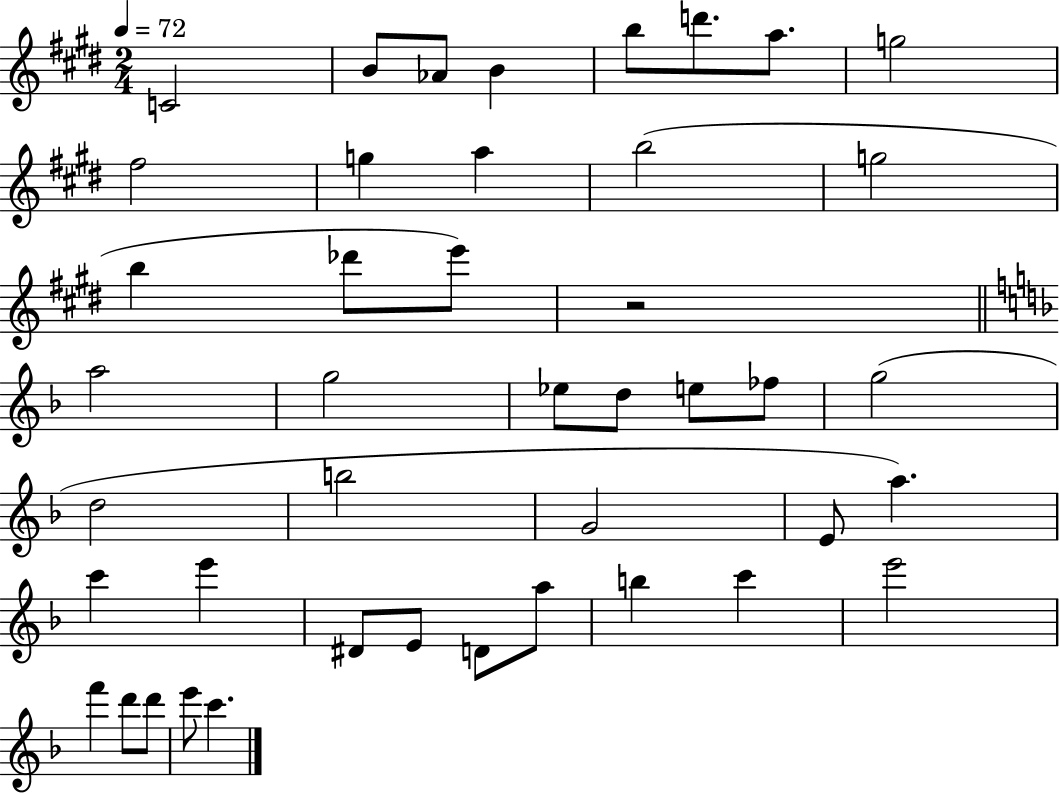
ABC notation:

X:1
T:
M:2/4
L:1/8
Q:1/4=72
K:E
=C4 | B _A B2 | b =d'3/2 a3/2 | =g4 |
f4 | =g2 a2 | (b4 | =g4 |
b2 _d' e') | z4 ||
K:Dm
a4 | g4 | _e d =e _f | (g4 |
d4 | =b4 | G4 | E a3) |
c'2 e'2 | ^D E =D a | =b2 c'2 | e'4 |
f'2 d' d' | e' c'3 |]